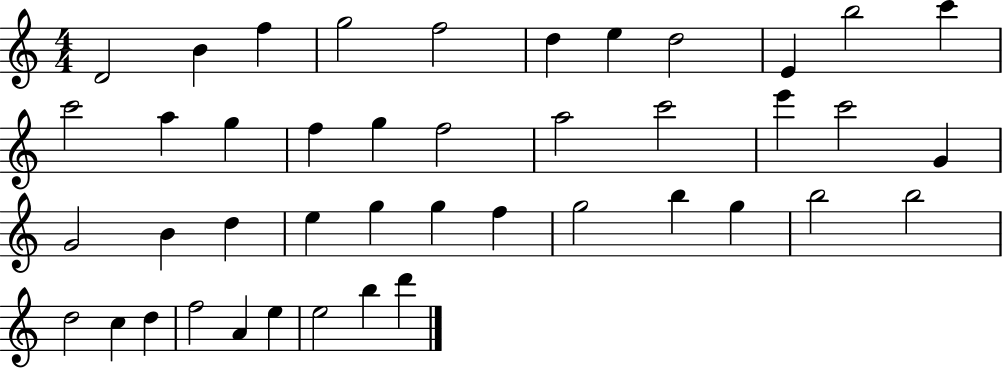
{
  \clef treble
  \numericTimeSignature
  \time 4/4
  \key c \major
  d'2 b'4 f''4 | g''2 f''2 | d''4 e''4 d''2 | e'4 b''2 c'''4 | \break c'''2 a''4 g''4 | f''4 g''4 f''2 | a''2 c'''2 | e'''4 c'''2 g'4 | \break g'2 b'4 d''4 | e''4 g''4 g''4 f''4 | g''2 b''4 g''4 | b''2 b''2 | \break d''2 c''4 d''4 | f''2 a'4 e''4 | e''2 b''4 d'''4 | \bar "|."
}